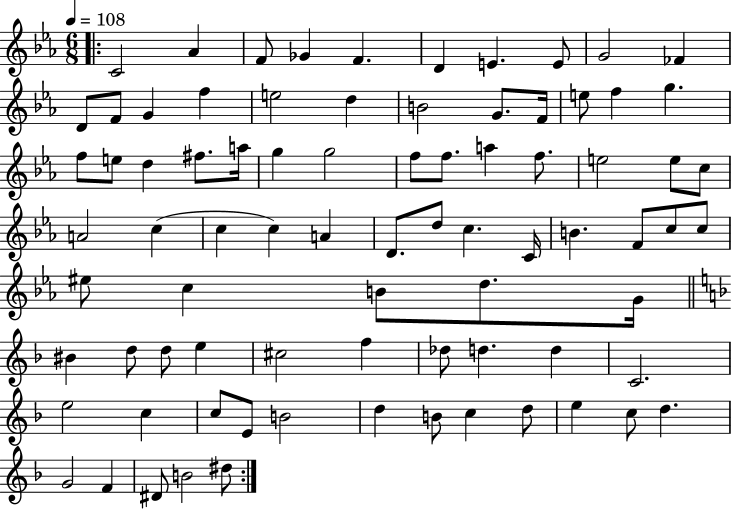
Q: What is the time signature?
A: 6/8